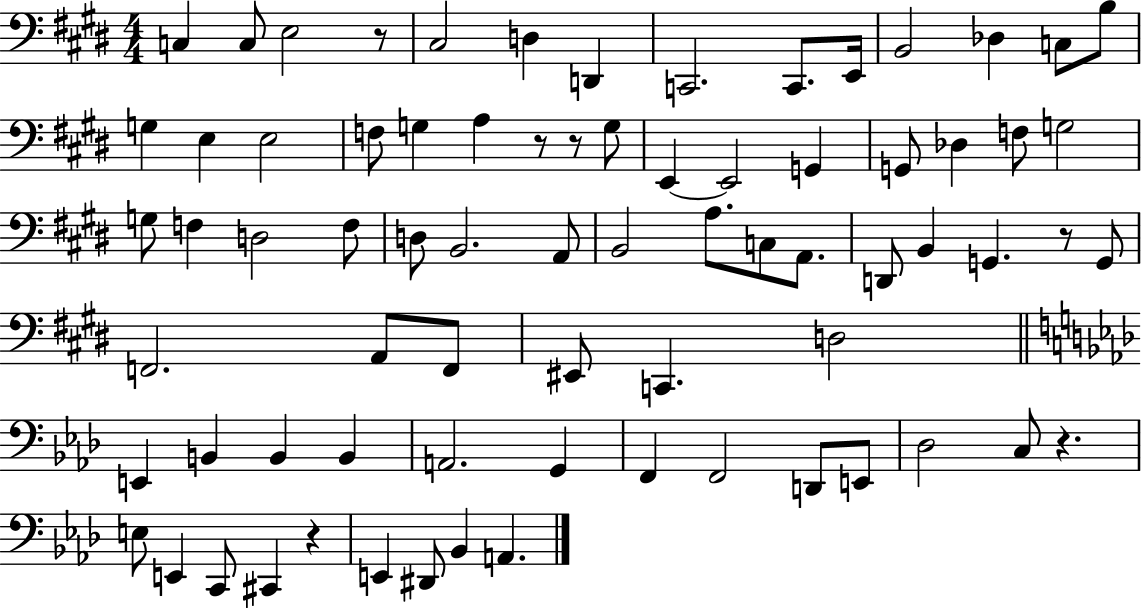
X:1
T:
M:4/4
L:1/8
K:E clef=bass
=C,2 =C, E,4 z | C,4 =D,2 =D,,2 | =C,,6 =C,,3/2 E,,/2 | B,,4 _D,2 =C, B, |
=G,2 E,2 E,4 | =F, =G,2 A,2 z z =G, | E,,2- E,,4 =G,,2 | =G,, _D,2 =F, =G,4 |
=G, =F,2 =D,4 =F, | =D, B,,6 A,, | B,,4 A,3/2 =C, A,,3/2 | =D,, B,,2 =G,,3 z =G,, |
=F,,6 A,, =F,, | ^E,, =C,,3 =D,4 ||
K:Fm clef=bass
=E,,2 =B,,2 =B,,2 =B,,2 | =A,,6 G,,2 | F,,2 F,,4 =D,, =E,, | D,4 C, z3 |
=E, =E,,2 C,, ^C,,2 z2 | =E,,2 ^D,, B,,2 =A,,3 |]